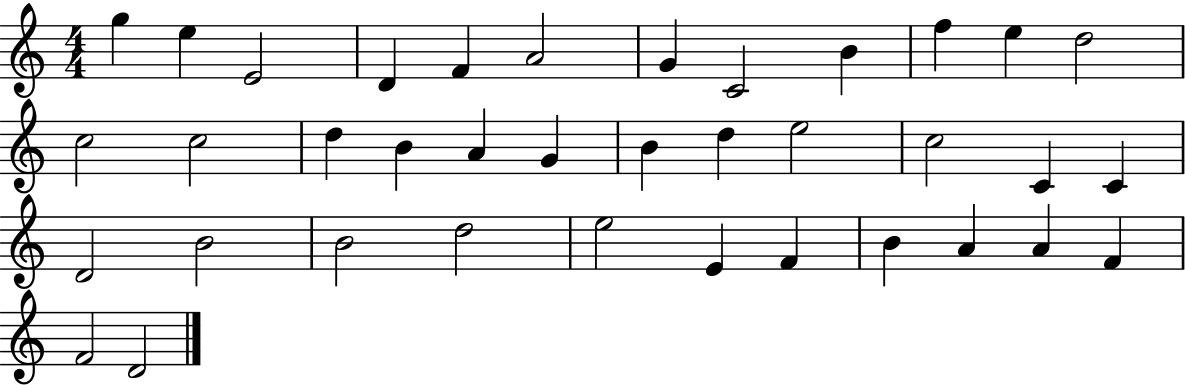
{
  \clef treble
  \numericTimeSignature
  \time 4/4
  \key c \major
  g''4 e''4 e'2 | d'4 f'4 a'2 | g'4 c'2 b'4 | f''4 e''4 d''2 | \break c''2 c''2 | d''4 b'4 a'4 g'4 | b'4 d''4 e''2 | c''2 c'4 c'4 | \break d'2 b'2 | b'2 d''2 | e''2 e'4 f'4 | b'4 a'4 a'4 f'4 | \break f'2 d'2 | \bar "|."
}